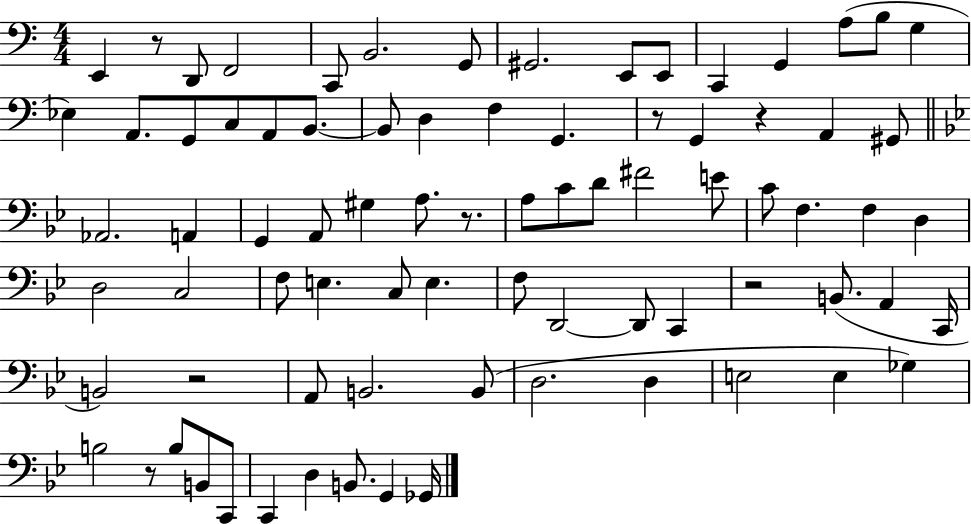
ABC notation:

X:1
T:
M:4/4
L:1/8
K:C clef=bass
E,,2 z D,, F,,4 | C,, B,,6 G,, | ^G,,6 E,, E,, | C,,2 G,,2 (A, B, G,2 |
_E,2) A,,3/2 G,, C, A,, B,,3/2- | B,, D,2 F,2 G,,3 | z G,,2 z2 A,,2 ^G,, ||
K:Gm clef=bass
_A,,6 =A,,2 | G,,2 A,, ^G,2 A,3/2 z3/2 | A, C D ^F4 =E | C F,3 F,2 D,2 |
D,4 C,4 | F, =E,3 C, =E,3 | F, D,,4- D,, C,,2 | z4 (=B,,3/2 A,,2 C,,/2 |
=B,,4) z4 | A,, =B,,6 (=B,, | D,6 D,2 | =E,4 =E,2 _G,2) |
=B,4 z =B, =B,, C,, | C,,2 D,2 =B,,3/2 G,,2 _G,,/2 |]